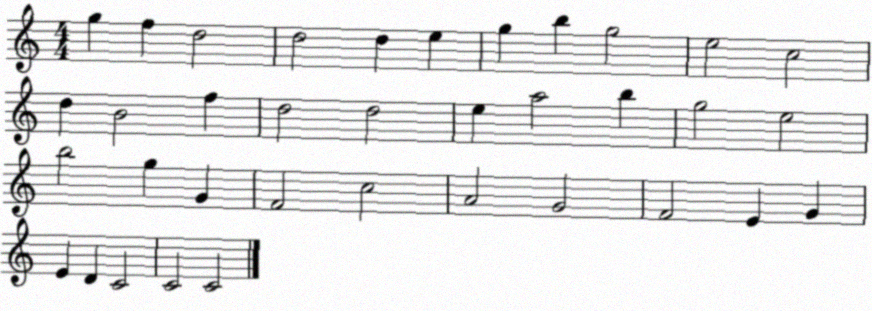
X:1
T:
M:4/4
L:1/8
K:C
g2 f2 d4 | d4 d2 e2 | g2 b2 g4 | e4 c4 |
d2 B4 f2 | d4 d4 | e2 a4 b2 | g4 e4 |
b4 g2 G2 | F4 c4 | A4 G4 | F4 E2 G2 |
E2 D2 C4 | C4 C4 |]